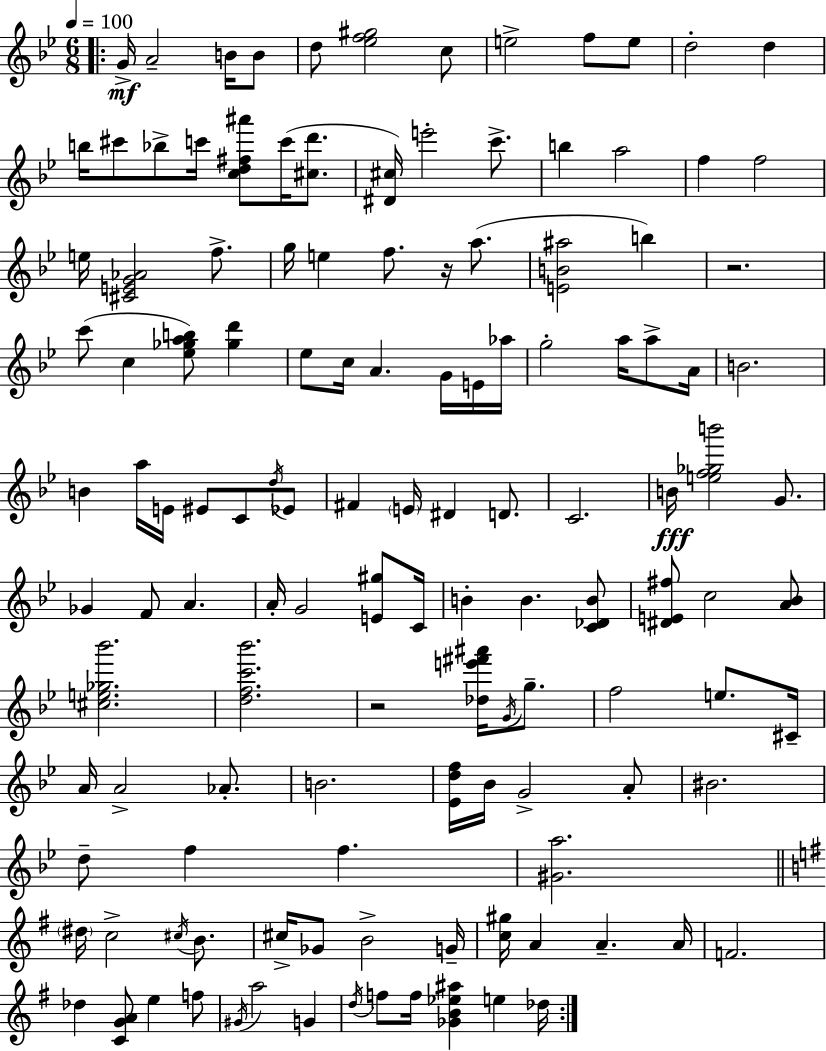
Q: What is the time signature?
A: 6/8